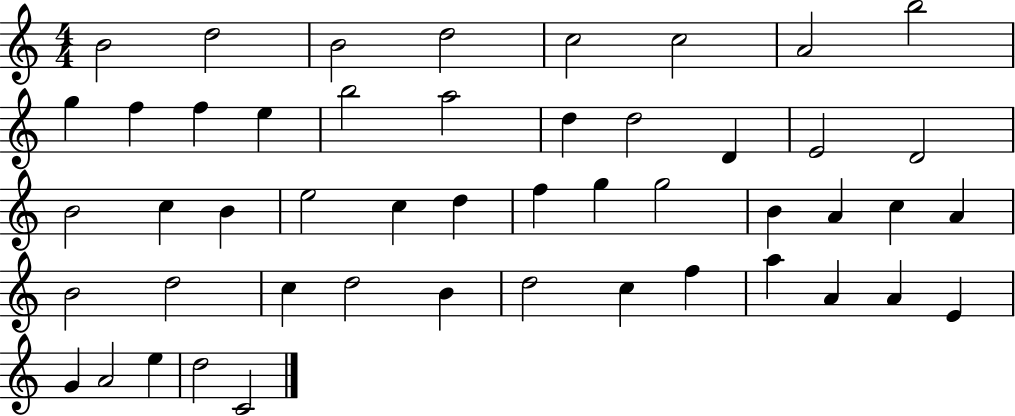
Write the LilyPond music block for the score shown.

{
  \clef treble
  \numericTimeSignature
  \time 4/4
  \key c \major
  b'2 d''2 | b'2 d''2 | c''2 c''2 | a'2 b''2 | \break g''4 f''4 f''4 e''4 | b''2 a''2 | d''4 d''2 d'4 | e'2 d'2 | \break b'2 c''4 b'4 | e''2 c''4 d''4 | f''4 g''4 g''2 | b'4 a'4 c''4 a'4 | \break b'2 d''2 | c''4 d''2 b'4 | d''2 c''4 f''4 | a''4 a'4 a'4 e'4 | \break g'4 a'2 e''4 | d''2 c'2 | \bar "|."
}